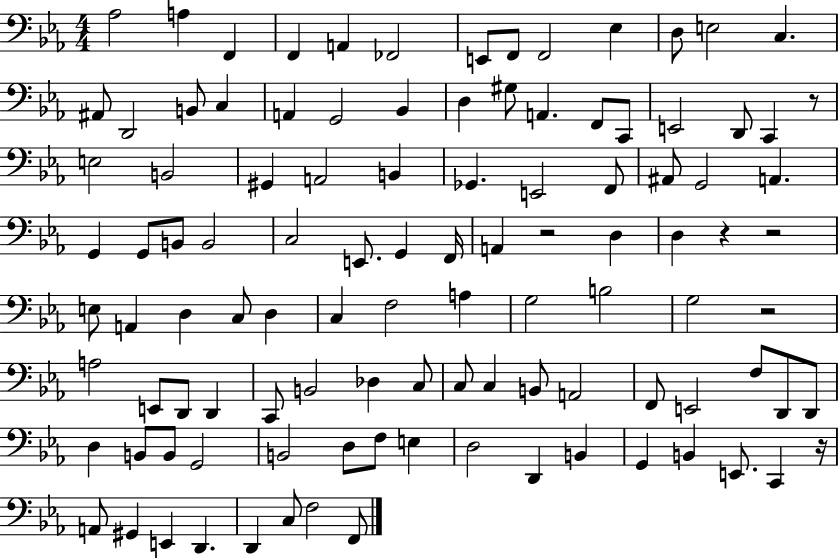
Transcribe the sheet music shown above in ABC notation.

X:1
T:
M:4/4
L:1/8
K:Eb clef=bass
A,4 =A,2 F,,2 | F,,2 =A,,2 _F,,4 | =E,, F,, F,,4 _E,2 | D, =E,4 C,3 |
^A,, D,,4 =B,, C,2 | =A,,2 G,,4 B,,2 | D,2 ^G, =A,,3 F,, C,, | =E,,4 D,, C,,2 z |
=E,4 =B,,4 | ^G,,2 =A,,4 =B,,2 | _G,,3 =E,,4 F,, | ^A,, G,,4 =A,,3 |
G,,2 G,, =B,, =B,,4 | C,4 =E,,3/2 G,,2 F,,/2 | =A,,2 z4 D,2 | D,2 z2 z4 |
=E, =A,,2 D,2 C, D,2 | C,2 F,4 =A,2 | G,4 =B,4 | G,4 z4 |
=A,4 =E,, D,, D,,2 | C,, =B,,4 _D,2 C, | C, C,2 =B,, =A,,4 | F,, =E,,4 F, D,, D,, |
D,2 =B,, =B,, G,,4 | =B,,4 D, F, =E,2 | D,4 D,,2 =B,,2 | G,,2 =B,,2 =E,,3/2 C,,2 z/2 |
=A,, ^G,,2 =E,,2 D,,3 | D,,2 C, F,4 F,, |]